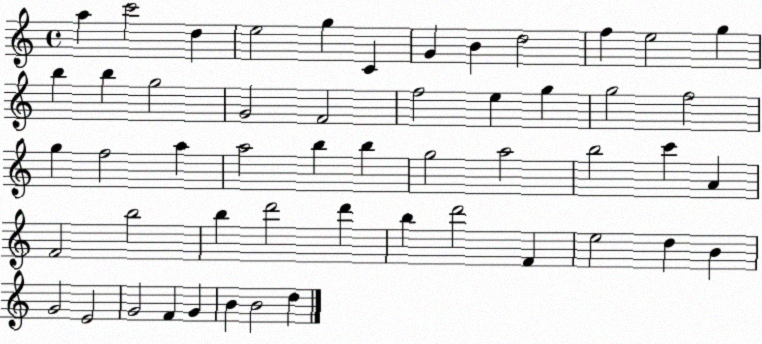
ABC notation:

X:1
T:
M:C
L:1/8
K:C
a2 c'4 d2 | e4 g2 C2 | G2 B2 d4 | f2 e4 g2 |
b2 b2 g4 | G4 F4 | f4 e2 g2 | g4 f4 |
g2 f4 a2 | a4 b2 b2 | g4 a4 | b4 c'2 A2 |
F4 b4 | b2 d'4 d'2 | b2 d'4 F2 | e4 d2 B2 |
G4 E4 | G4 F2 G2 | B2 B4 d2 |]